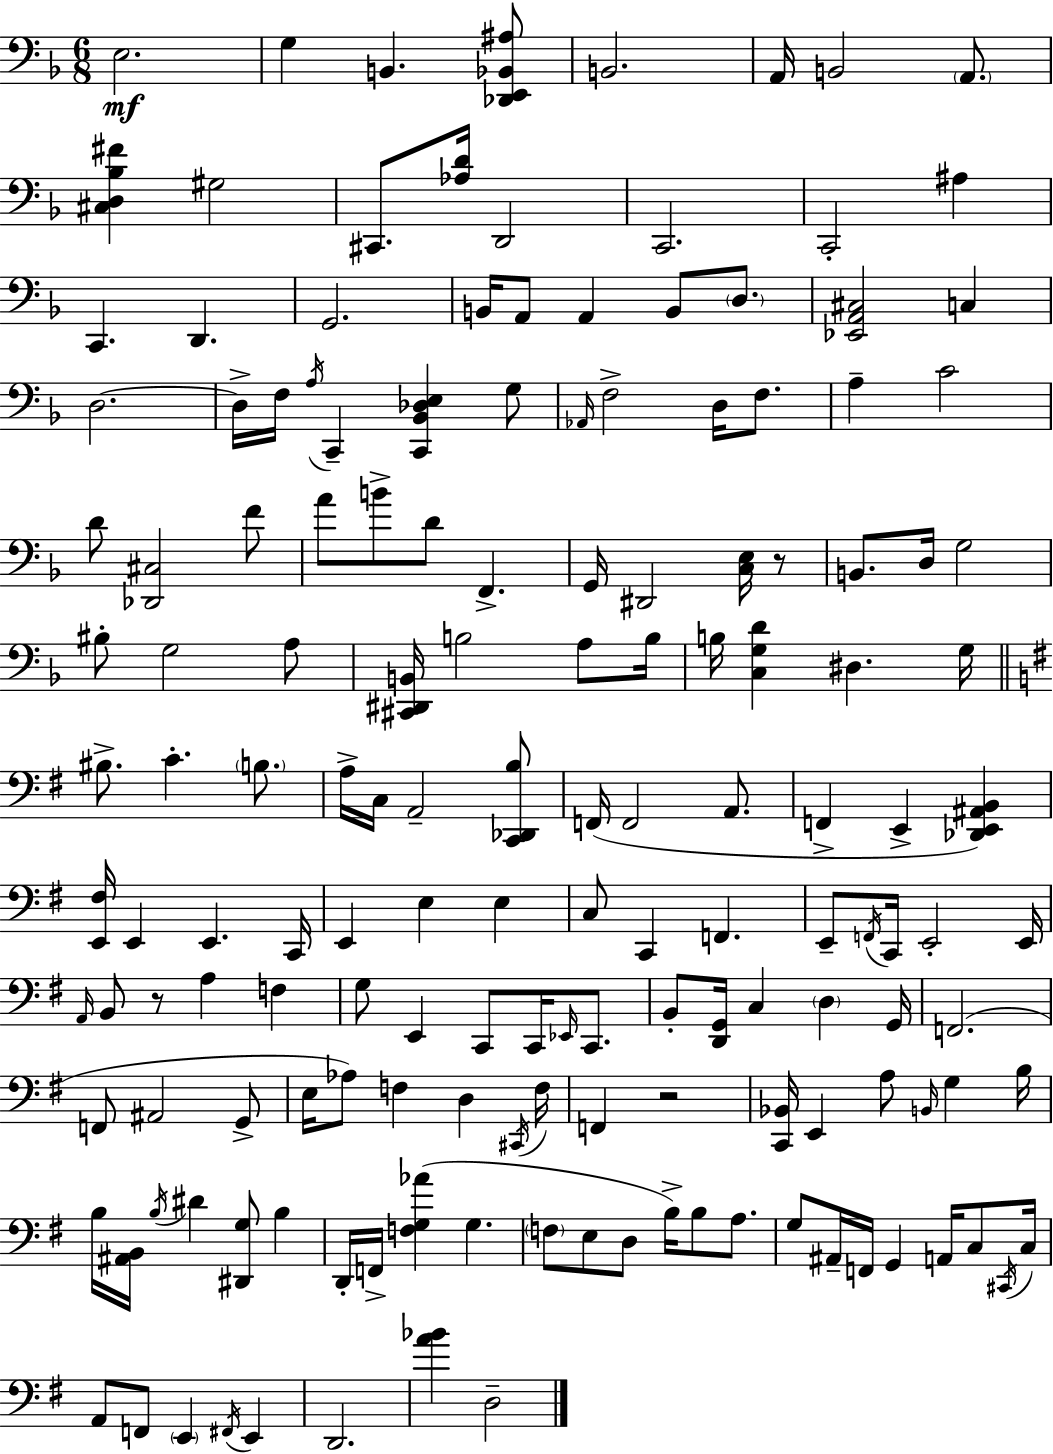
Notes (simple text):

E3/h. G3/q B2/q. [Db2,E2,Bb2,A#3]/e B2/h. A2/s B2/h A2/e. [C#3,D3,Bb3,F#4]/q G#3/h C#2/e. [Ab3,D4]/s D2/h C2/h. C2/h A#3/q C2/q. D2/q. G2/h. B2/s A2/e A2/q B2/e D3/e. [Eb2,A2,C#3]/h C3/q D3/h. D3/s F3/s {A3/s} C2/q [C2,Bb2,Db3,E3]/q G3/e {Ab2/s} F3/h D3/s F3/e. A3/q C4/h D4/e [Db2,C#3]/h F4/e A4/e B4/e D4/e F2/q. G2/s D#2/h [C3,E3]/s R/e B2/e. D3/s G3/h B#3/e G3/h A3/e [C#2,D#2,B2]/s B3/h A3/e B3/s B3/s [C3,G3,D4]/q D#3/q. G3/s B#3/e. C4/q. B3/e. A3/s C3/s A2/h [C2,Db2,B3]/e F2/s F2/h A2/e. F2/q E2/q [Db2,E2,A#2,B2]/q [E2,F#3]/s E2/q E2/q. C2/s E2/q E3/q E3/q C3/e C2/q F2/q. E2/e {F2/s} C2/s E2/h E2/s {A2/s} B2/e R/e A3/q F3/q G3/e E2/q C2/e C2/s {Eb2/s} C2/e. B2/e [D2,G2]/s C3/q D3/q G2/s F2/h. F2/e A#2/h G2/e E3/s Ab3/e F3/q D3/q {C#2/s} F3/s F2/q R/h [C2,Bb2]/s E2/q A3/e {B2/s} G3/q B3/s B3/s [A#2,B2]/s {B3/s} D#4/q [D#2,G3]/e B3/q D2/s F2/s [F3,G3,Ab4]/q G3/q. F3/e E3/e D3/e B3/s B3/e A3/e. G3/e A#2/s F2/s G2/q A2/s C3/e {C#2/s} C3/s A2/e F2/e E2/q {F#2/s} E2/q D2/h. [A4,Bb4]/q D3/h